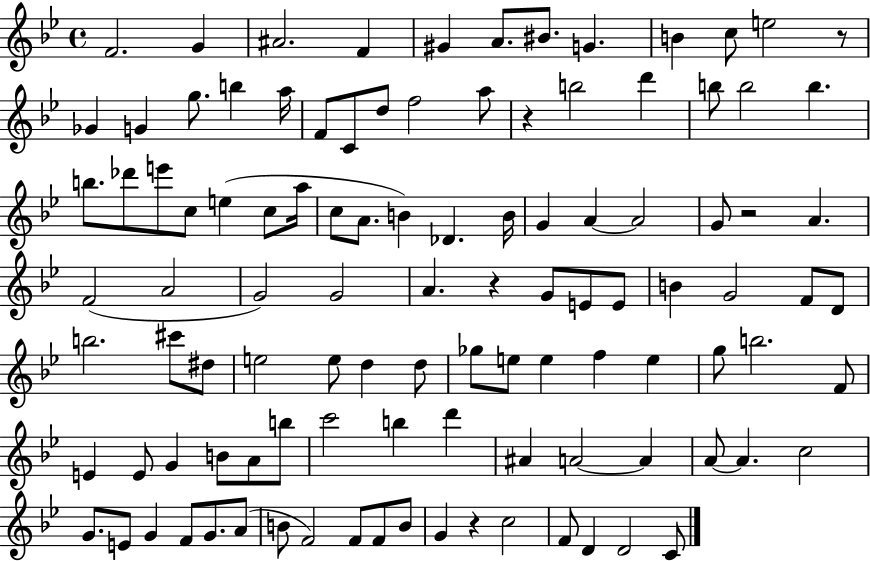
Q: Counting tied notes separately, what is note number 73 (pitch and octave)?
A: G4